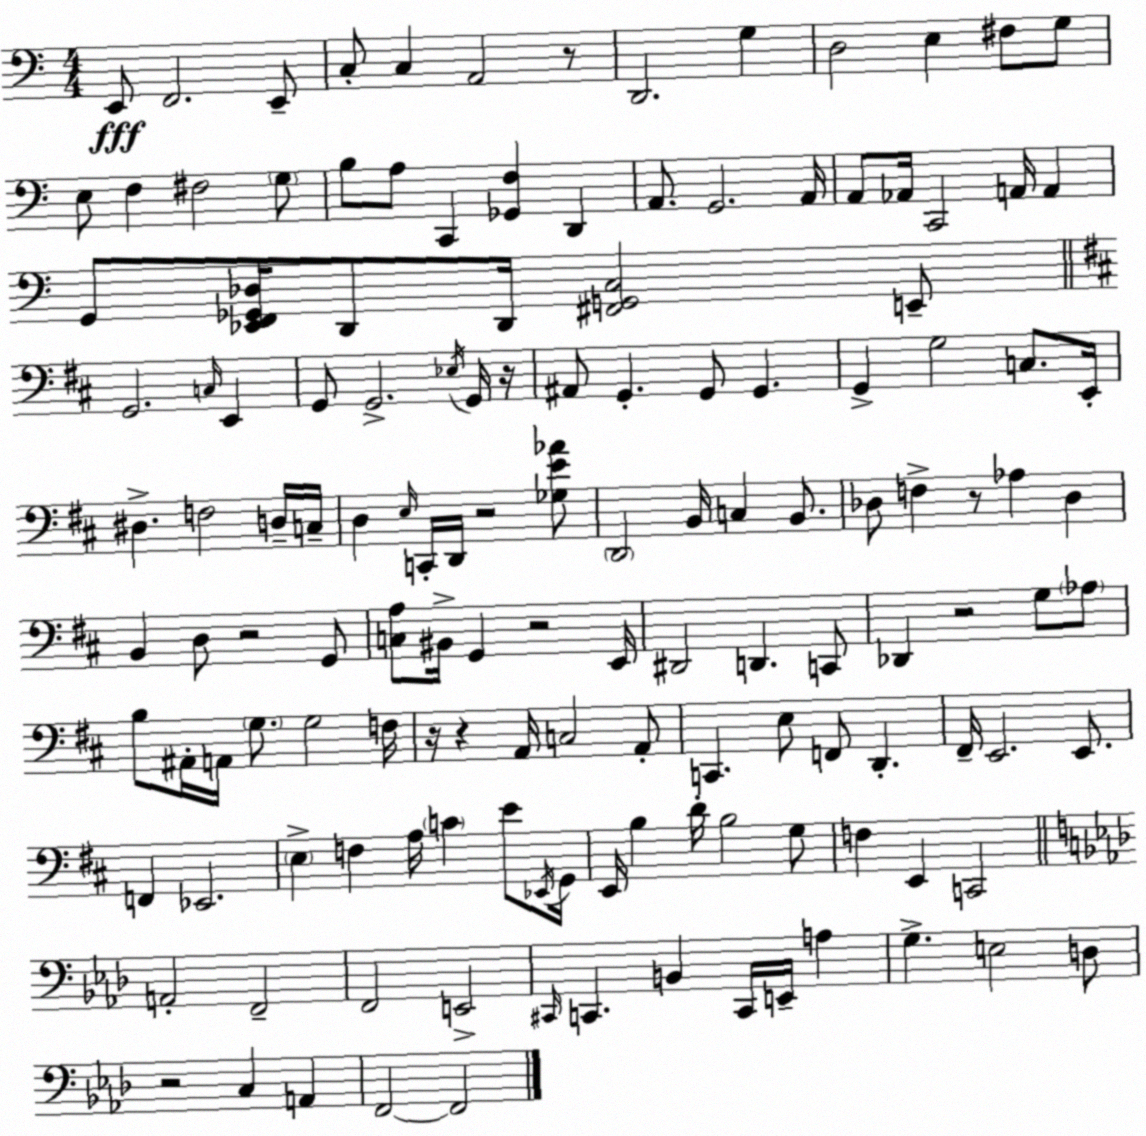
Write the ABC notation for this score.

X:1
T:
M:4/4
L:1/8
K:C clef=bass
!fff!E,, F,,6 !tenuto!E,, | .C, C,2 A,,4 z | D,,6 G,2 | D,4 E,2 ^F, G, |
E, F,2 ^F,4 G, | B, A, C,,2 [_G,,F,]2 D,,2 | A,,3/2 G,,6 A,,/2 | A,, _A,,/2 C,,4 =A,,/2 =A,,2 |
G,, [_E,,F,,_G,,_D,]/2 =D,, =D,,/2 [^F,,=G,,C,]4 !tenuto!=E,, ||
K:D clef=bass
G,,6 {=C,/2} E,,2 | G,, !accent!G,,6 {/_E,/2} G,,/2 z/2 | ^A,, .G,,3 G,, G,,3 | !accent!G,,2 G,4 =C,3/2 .E,,/2 |
!accent!^D,3 =F,4 !tenuto!=D,/2 !tenuto!=C,/2 | D,2 {E,/2} .=C,,/2 D,,/2 z4 [_G,E_A] | D,,4 B,,/2 =C,2 B,,3/2 | _D, !accent!=F,2 z _A,2 _D,2 |
B,,2 D, z4 G,, | [=C,A,] !accent!^B,,/2 G,,2 z4 E,,/2 | ^D,,4 =D,,3 =C,, | _D,,2 z4 G, _A, |
B, .^A,,/2 =A,,/2 G,3/2 G,4 =F,/2 | z/2 z2 A,,/2 =C,4 .A,, | =C,,3 E, =F,, .D,,3 | !tenuto!F,,/2 E,,6 E,,3/2 |
=F,,2 _E,,6 | !accent!E,2 =F,2 A,/2 =C2 E {/_E,,/2} G,,/2 | E,,/2 B,2 .D/2 B,4 G, | =F,2 E,,2 =C,,4 ||
K:Ab clef=bass
.=A,,4 !tenuto!F,,4 | F,,4 !accent!=E,,4 | {^C,,/2} =C,,3 =B,,2 =C,,/2 !tenuto!=E,,/2 =A,2 | !accent!G,3 =E,4 =D, |
z4 C,2 =A,,2 | F,,4- F,,4 |]